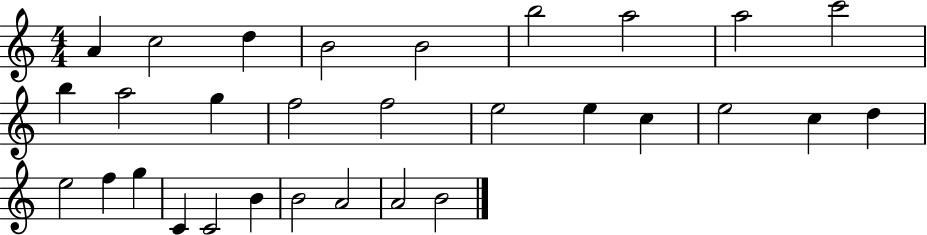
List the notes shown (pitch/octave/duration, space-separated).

A4/q C5/h D5/q B4/h B4/h B5/h A5/h A5/h C6/h B5/q A5/h G5/q F5/h F5/h E5/h E5/q C5/q E5/h C5/q D5/q E5/h F5/q G5/q C4/q C4/h B4/q B4/h A4/h A4/h B4/h